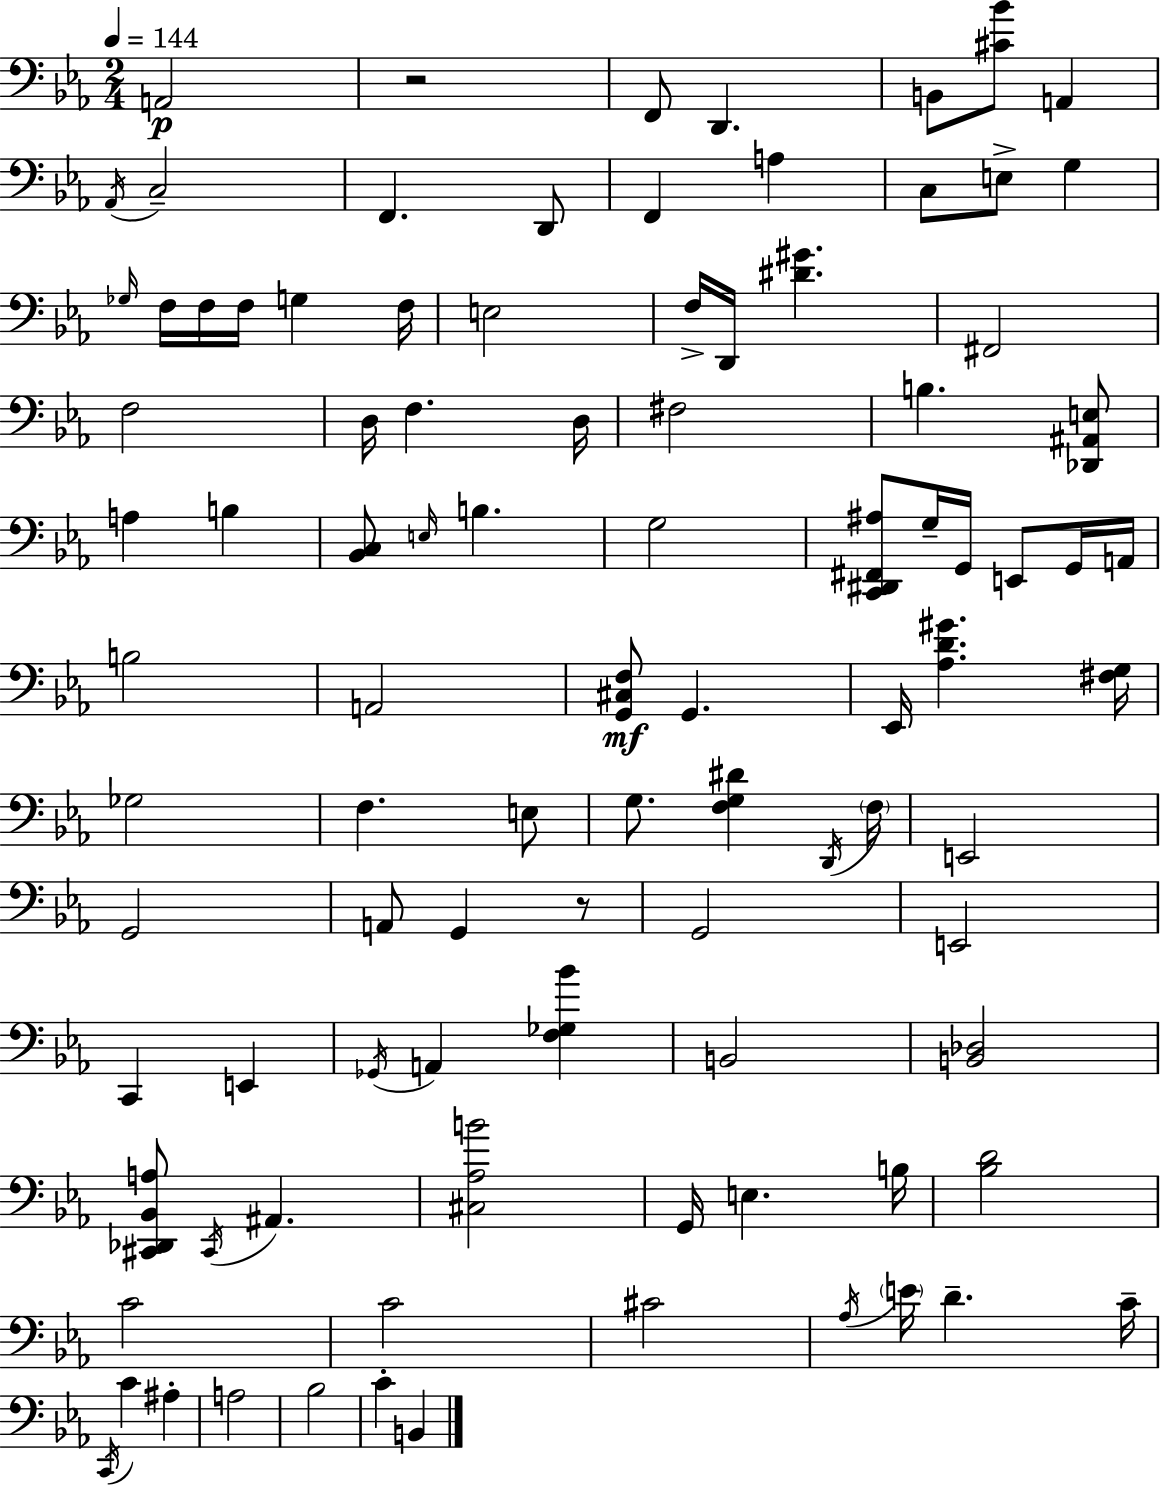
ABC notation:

X:1
T:
M:2/4
L:1/8
Q:1/4=144
K:Cm clef=bass
!p!=A,,4 | z4 | F,, D,,3 | =B,, [^C_B] =A,,2 |
{/A,,/2} !tenuto!C,4 | F,,3 D,, | F,,2 =A,2 | C, !accent!=E, G,2 |
{_G,/2} F,/2 F,/2 F,/2 =G,2 F,/2 | =E,4 | !accent!F,/2 D,,/2 [^D^G]3 | ^F,,4 |
F,4 | D,/2 F,3 D,/2 | ^F,4 | =B,3 [_D,,^A,,=E,] |
=A,2 =B,2 | [B,,C,] {=E,/2} =B,3 | G,4 | [C,,^D,,^F,,^A,] !tenuto!G,/2 G,,/2 =E,, G,,/2 =A,,/2 |
=B,4 | =A,,4 | !mf![G,,^C,F,] G,,3 | E,,/2 [A,D^G]3 [^F,=G,]/2 |
_G,4 | F,3 =E, | G,3/2 [F,G,^D]2 {/=D,,/2} F,/2 | =E,,4 |
G,,4 | =A,, G,,2 z | G,,4 | =E,,4 |
C,,2 =E,,2 | {/_G,,/2} =A,,2 [F,_G,B]2 | =B,,4 | [=B,,_D,]4 |
[^C,,_D,,B,,=A,] {/^C,,/2} ^A,,3 | [^C,A,=B]4 | G,,/2 =E,3 =B,/2 | [B,D]4 |
C4 | C4 | ^C4 | {/A,/2} =E/2 !tenuto!D3 !tenuto!C/2 |
{/C,,/2} C2 .^A,2 | =A,4 | B,4 | .C2 =B,,2 |]